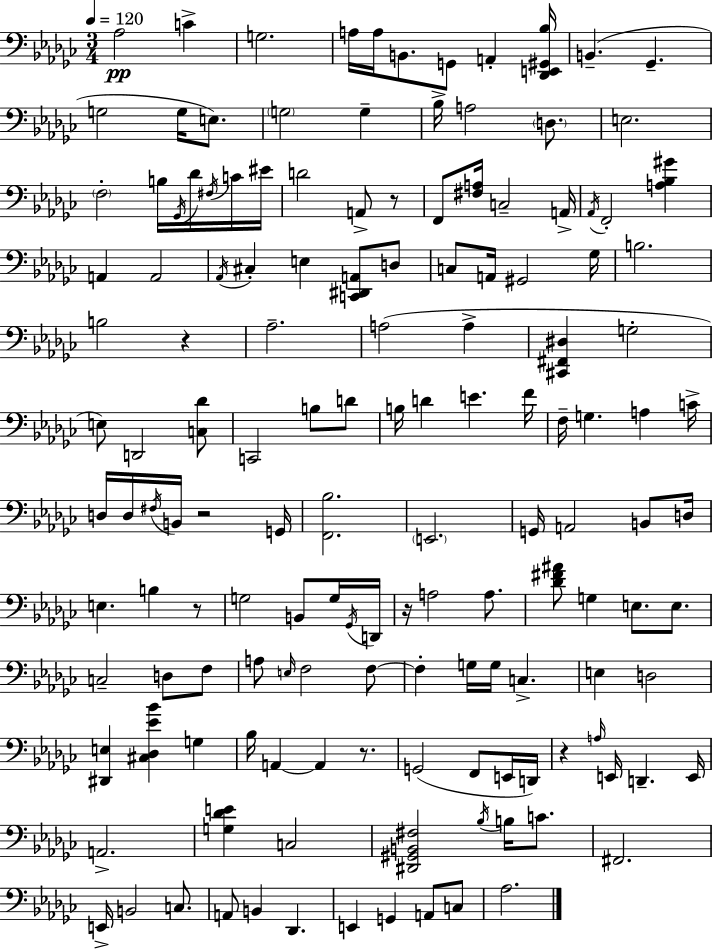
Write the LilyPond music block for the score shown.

{
  \clef bass
  \numericTimeSignature
  \time 3/4
  \key ees \minor
  \tempo 4 = 120
  aes2\pp c'4-> | g2. | a16 a16 b,8. g,8 a,4-. <des, e, gis, bes>16 | b,4.--( ges,4.-- | \break g2 g16 e8.) | \parenthesize g2 g4-- | bes16-> a2 \parenthesize d8. | e2. | \break \parenthesize f2-. b16 \acciaccatura { ges,16 } des'16 \acciaccatura { fis16 } c'16 eis'16 | d'2 a,8-> r8 | f,8 <fis a>16 c2-- a,16-> | \acciaccatura { aes,16 } f,2-. <a bes gis'>4 | \break a,4 a,2 | \acciaccatura { aes,16 } cis4-. e4 <c, dis, a,>8 d8 | c8 a,16 gis,2 ges16 | b2. | \break b2 r4 | aes2.-- | a2( a4-> | <cis, fis, dis>4 g2-. | \break e8) d,2 <c des'>8 | c,2 b8 d'8 | b16 d'4 e'4. f'16 | f16-- g4. a4 c'16-> | \break d16 d16 \acciaccatura { fis16 } b,16 r2 g,16 | <f, bes>2. | \parenthesize e,2. | g,16 a,2 b,8 d16 | \break e4. b4 r8 | g2 b,8 g16 \acciaccatura { ges,16 } d,16 | r16 a2 a8. | <des' fis' ais'>8 g4 e8. e8. | \break c2-- d8 f8 | a8 \grace { e16 } f2 f8~ | f4-. g16 g16 c4.-> | e4 d2 | \break <dis, e>4 <cis des ees' bes'>4 g4 | bes16 a,4~ a,4 r8. | g,2( f,8 e,16 d,16) | r4 \grace { a16 } e,16 d,4.-- e,16 | \break a,2.-> | <g des' e'>4 c2 | <dis, gis, b, fis>2 \acciaccatura { bes16 } b16 c'8. | fis,2. | \break e,16-> b,2 c8. | a,8 b,4 des,4. | e,4 g,4 a,8 c8 | aes2. | \break \bar "|."
}